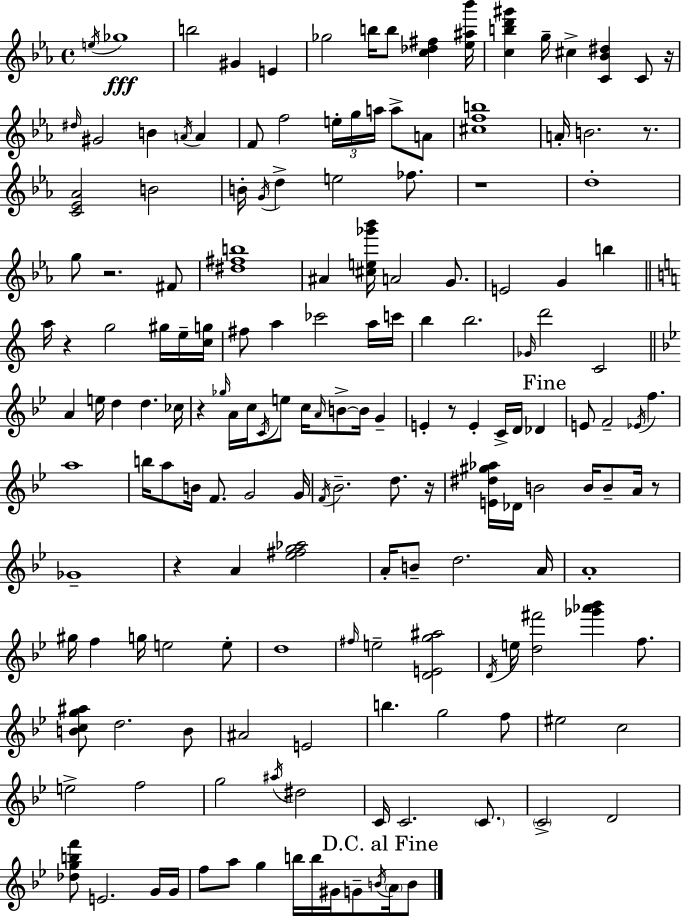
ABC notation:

X:1
T:
M:C
L:1/8
K:Cm
{/=e/2} !fff!_g8 | =b4 ^G2 =E2 | _g4 =b/2 =b [c_d^f]2 [e^a_b']/2 | [c=bd'^g']2 !tenuto!=g/2 !accent!^c2 [=C_B^d]2 =C z/2 |
{^d/2} ^G4 =B2 {/=A/2} =A2 | F f4 (3.=e/2 g/2 =a/2 !accent!=a =A | [^cf=b]8 | .=A/2 =B6 z3/2 |
[CEA]4 =B4 | .=B/2 {/G/2} !accent!d2 =e4 _f3/2 | z8 | .d8 |
g z6 ^F | [^d^f=b]8 | ^A2 [^c=e_g'b']/2 =A4 =G3/2 | =E4 G2 =b2 ||
K:C
a/2 z2 g4 ^g/2 !tenuto!e/2 [c=g]/2 | ^f a2 _c'4 a/2 =c'/2 | b2 b6 | {_G/2} d'4 C4 ||
K:Bb
A2 =e/2 d2 d3 _c/2 | z2 {_g/2} A/2 c/2 {/C/2} =e c/2 {A/2} !accent!=B- =B/2 !tenuto!=G2 | .=E2 z .=E2 !accent!C/2 D/2 _D2 "^Fine"| =E !tenuto!F4 {/_E/2} f3 |
a8 | =b/2 a =B/2 F3/2 G4 G/2 | {/F/2} !tenuto!B6 d3/2 z/2 | [=E^d^g_a]/2 _D/2 =B4 =B/2 !tenuto!=B =A/2 z |
!tenuto!_G8 | z2 A2 [e^fg_a]4 | .A/2 !tenuto!=B d6 A/2 | .A8 |
^g/2 f2 =g/2 =e4 .=e | d8 | {^f/2} !tenuto!=e4 [D=Eg^a]4 | {/D/2} =e/2 [d^f']4 [_g'_a'b']2 =f3/2 |
[=Bcg^a] d6 =B | ^A4 =E4 | =b3 g4 f | ^e4 c4 |
!accent!=e4 f4 | g4 {/^a/2} ^d4 | C/2 C6 C3/2 | !accent!C4 D4 |
[_dg=bf'] =E6 G/2 G/2 | f a g2 =b/2 =b/2 ^G/2 !tenuto!=G {/=B/2} A/2 =B "^D.C. al Fine"|]